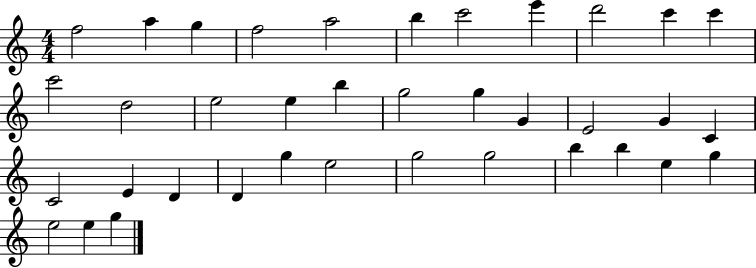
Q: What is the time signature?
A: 4/4